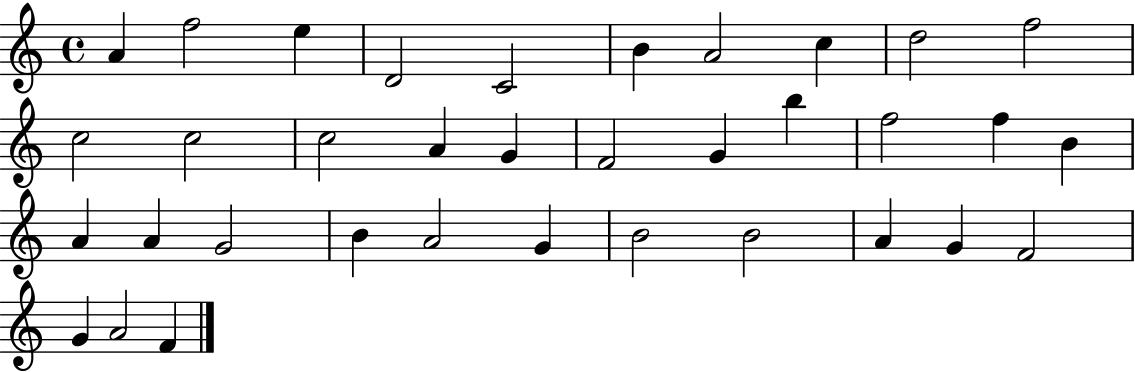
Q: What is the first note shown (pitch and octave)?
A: A4